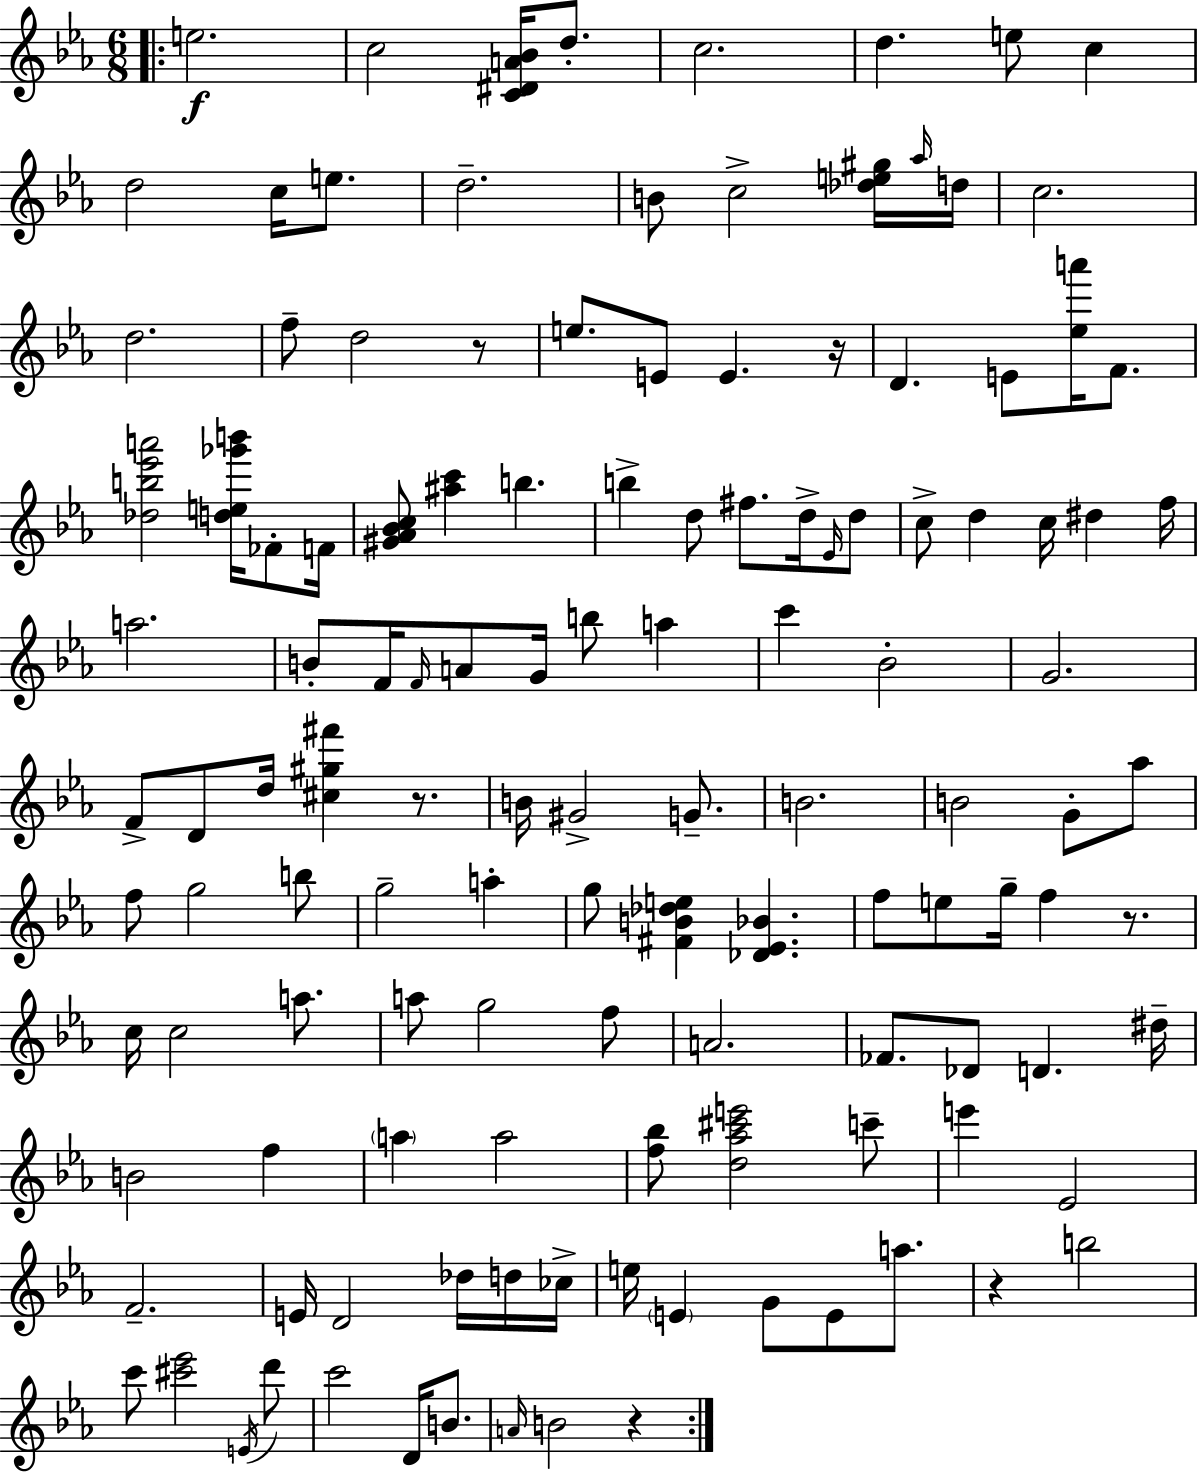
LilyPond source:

{
  \clef treble
  \numericTimeSignature
  \time 6/8
  \key c \minor
  \repeat volta 2 { \bar ".|:" e''2.\f | c''2 <c' dis' a' bes'>16 d''8.-. | c''2. | d''4. e''8 c''4 | \break d''2 c''16 e''8. | d''2.-- | b'8 c''2-> <des'' e'' gis''>16 \grace { aes''16 } d''16 | c''2. | \break d''2. | f''8-- d''2 r8 | e''8. e'8 e'4. r16 | d'4. e'8 <ees'' a'''>16 f'8. | \break <des'' b'' ees''' a'''>2 <d'' e'' ges''' b'''>16 fes'8-. f'16 | <gis' aes' bes' c''>8 <ais'' c'''>4 b''4. | b''4-> d''8 fis''8. d''16-> \grace { ees'16 } d''8 | c''8-> d''4 c''16 dis''4 f''16 | \break a''2. | b'8-. f'16 \grace { f'16 } a'8 g'16 b''8 a''4 | c'''4 bes'2-. | g'2. | \break f'8-> d'8 d''16 <cis'' gis'' fis'''>4 r8. | b'16 gis'2-> g'8.-- | b'2. | b'2 g'8-. aes''8 | \break f''8 g''2 b''8 | g''2-- a''4-. | g''8 <fis' b' des'' e''>4 <des' ees' bes'>4. | f''8 e''8 g''16-- f''4 r8. | \break c''16 c''2 a''8. | a''8 g''2 f''8 | a'2. | fes'8. des'8 d'4. dis''16-- | \break b'2 f''4 | \parenthesize a''4 a''2 | <f'' bes''>8 <d'' aes'' cis''' e'''>2 c'''8-- | e'''4 ees'2 | \break f'2.-- | e'16 d'2 des''16 d''16 ces''16-> | e''16 \parenthesize e'4 g'8 e'8 a''8. | r4 b''2 | \break c'''8 <cis''' ees'''>2 \acciaccatura { e'16 } d'''8 | c'''2 d'16 b'8. | \grace { a'16 } b'2 r4 | }
}